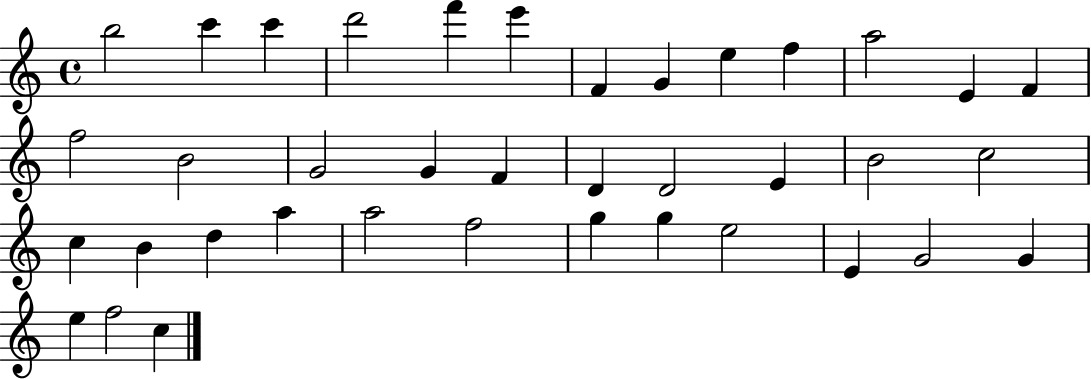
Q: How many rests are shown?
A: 0